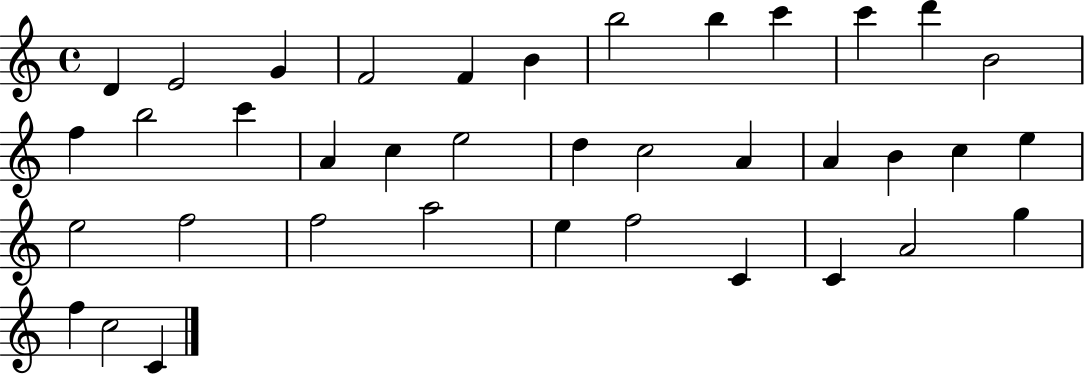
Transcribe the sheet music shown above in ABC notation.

X:1
T:
M:C
L:1/8
K:C
D2 E4 G2 | F4 F2 B2 | b4 b2 c'2 | c'2 d'2 B4 |
f2 b4 c'2 | A2 c2 e4 | d2 c4 A2 | A2 B2 c2 e2 |
e4 f4 | f4 a4 | e2 f4 C2 | C2 A4 g2 |
f2 c4 C2 |]